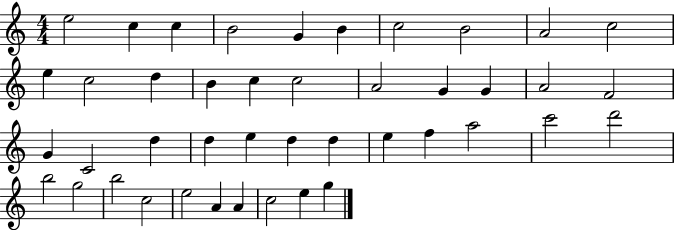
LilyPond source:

{
  \clef treble
  \numericTimeSignature
  \time 4/4
  \key c \major
  e''2 c''4 c''4 | b'2 g'4 b'4 | c''2 b'2 | a'2 c''2 | \break e''4 c''2 d''4 | b'4 c''4 c''2 | a'2 g'4 g'4 | a'2 f'2 | \break g'4 c'2 d''4 | d''4 e''4 d''4 d''4 | e''4 f''4 a''2 | c'''2 d'''2 | \break b''2 g''2 | b''2 c''2 | e''2 a'4 a'4 | c''2 e''4 g''4 | \break \bar "|."
}